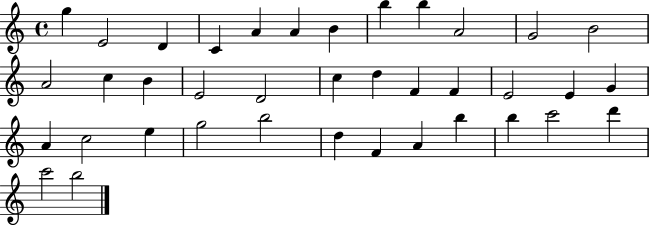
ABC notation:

X:1
T:
M:C
L:1/8
K:C
g2 E4 D2 | C2 A2 A2 B2 | b2 b2 A4 | G4 B4 |
A4 c2 B2 | E4 D4 | c2 d2 F2 F2 | E4 E2 G2 |
A2 c4 e2 | g4 b4 | d2 F2 A2 b2 | b2 c'4 d'2 |
c'4 b4 |]